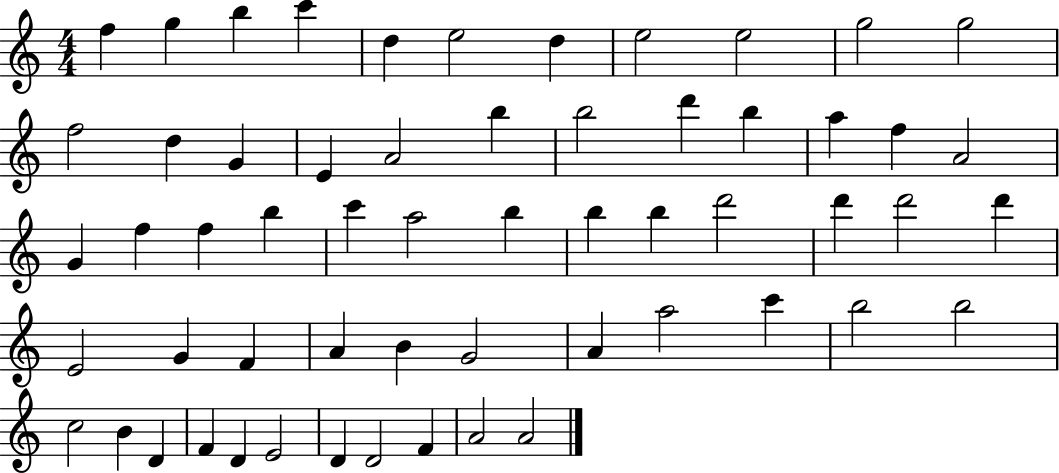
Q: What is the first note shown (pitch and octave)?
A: F5